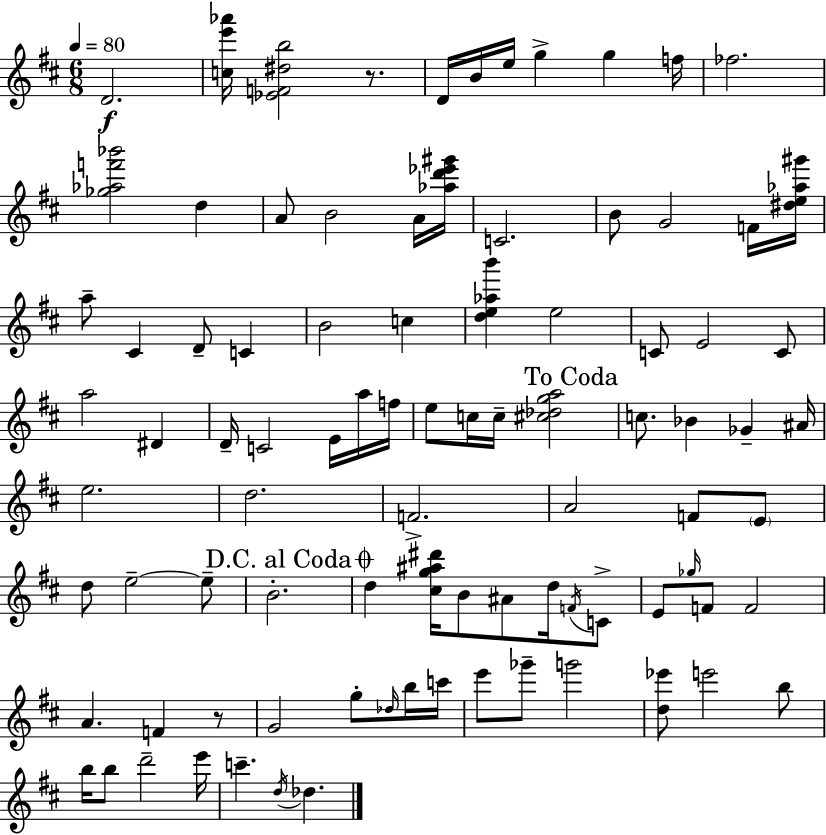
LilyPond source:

{
  \clef treble
  \numericTimeSignature
  \time 6/8
  \key d \major
  \tempo 4 = 80
  d'2.\f | <c'' e''' aes'''>16 <ees' f' dis'' b''>2 r8. | d'16 b'16 e''16 g''4-> g''4 f''16 | fes''2. | \break <ges'' aes'' f''' bes'''>2 d''4 | a'8 b'2 a'16 <aes'' d''' ees''' gis'''>16 | c'2. | b'8 g'2 f'16 <dis'' e'' aes'' gis'''>16 | \break a''8-- cis'4 d'8-- c'4 | b'2 c''4 | <d'' e'' aes'' b'''>4 e''2 | c'8 e'2 c'8 | \break a''2 dis'4 | d'16-- c'2 e'16 a''16 f''16 | e''8 c''16 c''16-- <cis'' des'' g'' a''>2 | \once \override Score.RehearsalMark.break-visibility = #begin-of-line-invisible \once \override Score.RehearsalMark.self-alignment-X = #RIGHT \mark "To Coda" c''8. bes'4 ges'4-- ais'16 | \break e''2. | d''2. | f'2.-> | a'2 f'8 \parenthesize e'8 | \break d''8 e''2--~ e''8-- | b'2.-. | \once \override Score.RehearsalMark.break-visibility = #begin-of-line-invisible \once \override Score.RehearsalMark.self-alignment-X = #RIGHT \mark "D.C. al Coda" <>^\markup { \musicglyph "scripts.coda" } d''4 <cis'' g'' ais'' dis'''>16 b'8 ais'8 d''16 \acciaccatura { f'16 } c'8-> | e'8 \grace { ges''16 } f'8 f'2 | \break a'4. f'4 r8 | g'2 g''8-. \grace { des''16 } b''16 c'''16 | e'''8 ges'''8-- g'''2 | <d'' ees'''>8 e'''2 b''8 | \break b''16 b''8 d'''2-- e'''16 | c'''4.-- \acciaccatura { d''16 } des''4. | \bar "|."
}